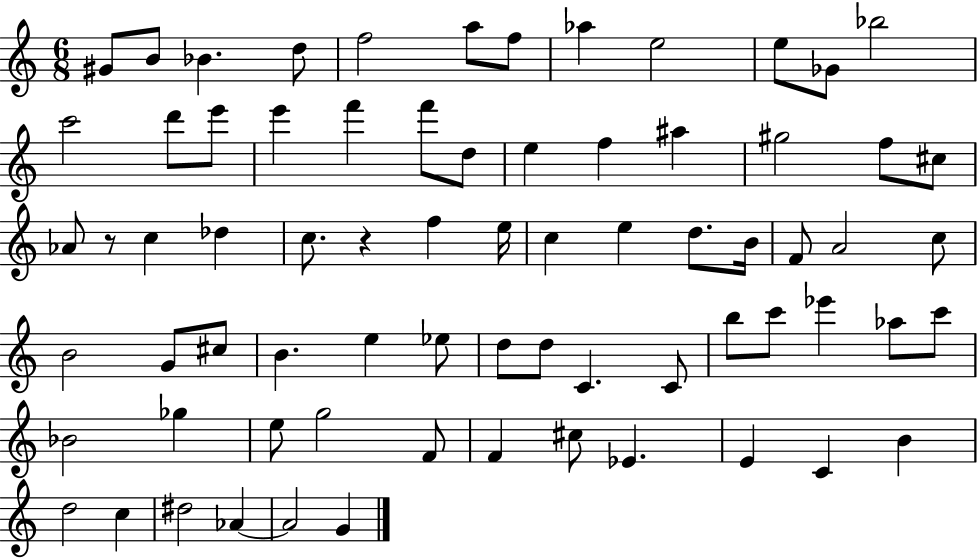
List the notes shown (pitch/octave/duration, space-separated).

G#4/e B4/e Bb4/q. D5/e F5/h A5/e F5/e Ab5/q E5/h E5/e Gb4/e Bb5/h C6/h D6/e E6/e E6/q F6/q F6/e D5/e E5/q F5/q A#5/q G#5/h F5/e C#5/e Ab4/e R/e C5/q Db5/q C5/e. R/q F5/q E5/s C5/q E5/q D5/e. B4/s F4/e A4/h C5/e B4/h G4/e C#5/e B4/q. E5/q Eb5/e D5/e D5/e C4/q. C4/e B5/e C6/e Eb6/q Ab5/e C6/e Bb4/h Gb5/q E5/e G5/h F4/e F4/q C#5/e Eb4/q. E4/q C4/q B4/q D5/h C5/q D#5/h Ab4/q Ab4/h G4/q